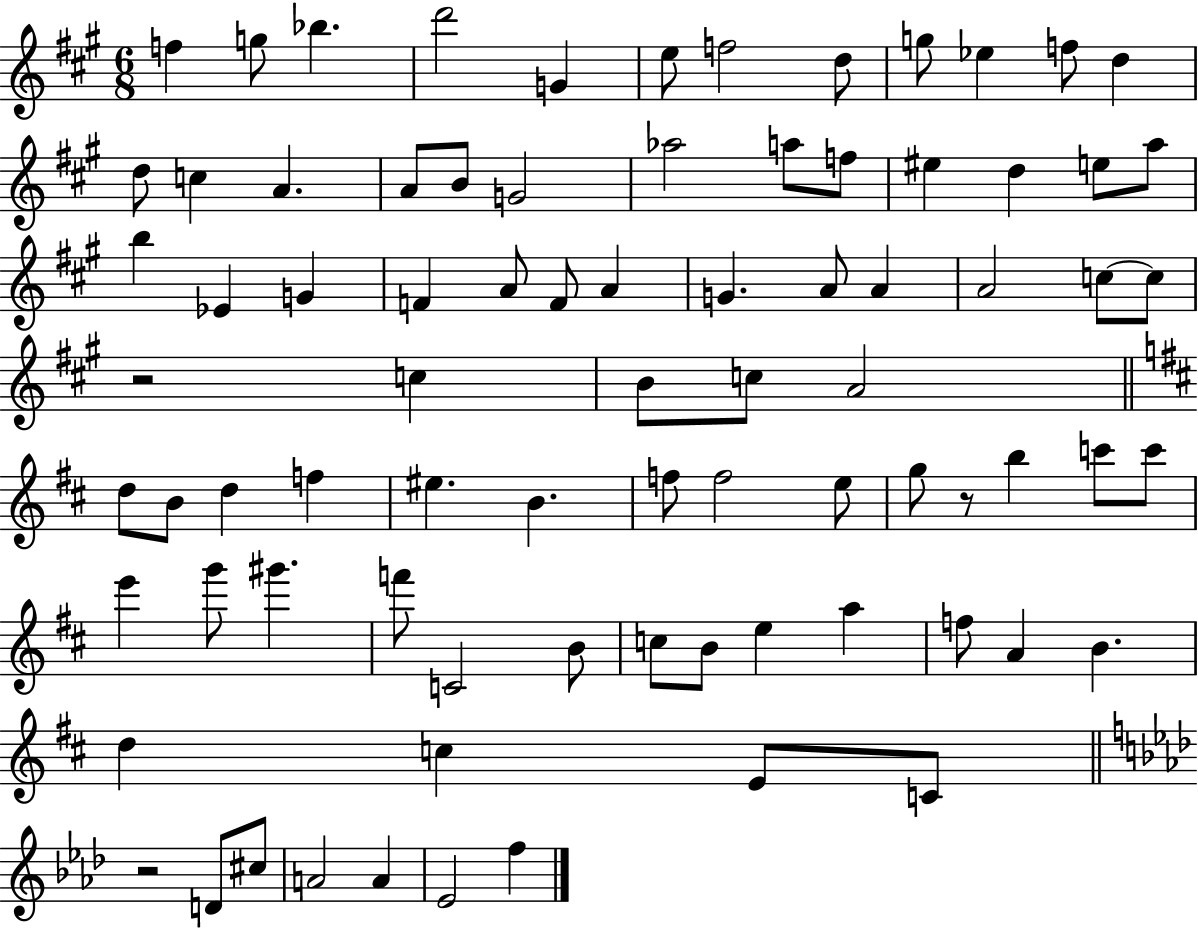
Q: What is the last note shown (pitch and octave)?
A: F5